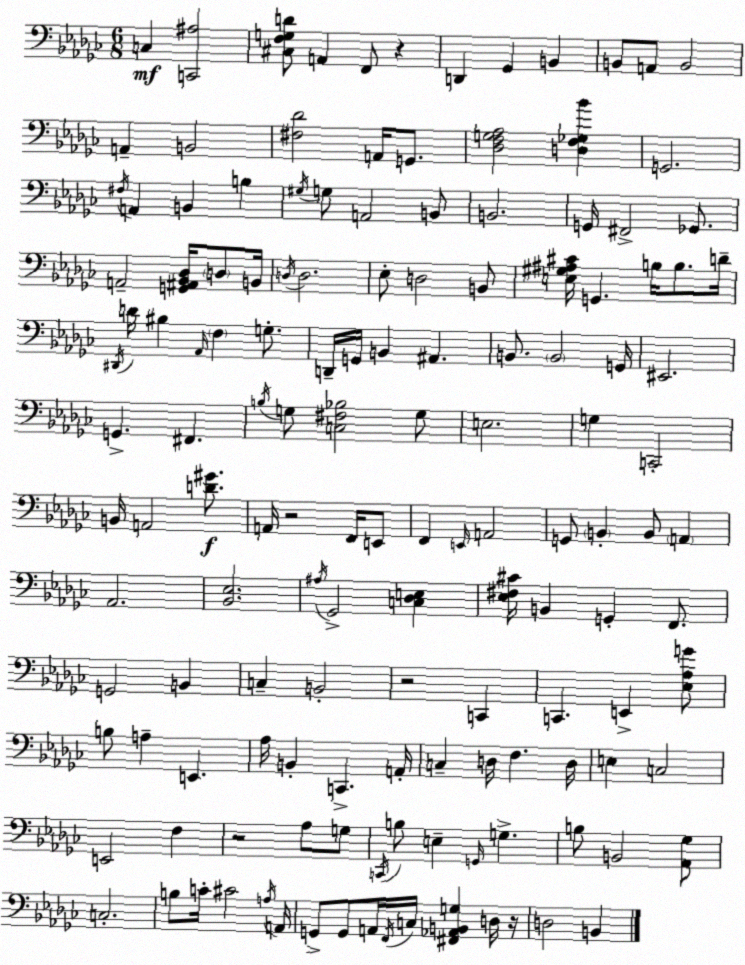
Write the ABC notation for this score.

X:1
T:
M:6/8
L:1/8
K:Ebm clef=bass
!mf!=C,2 [=C,,^A,]4 | [^C,F,=G,=D] =A,,2 F,, z2 | =D,,2 G,,2 =B,,2 | =B,, =A,, =B,,4 |
!tenuto!=A,,2 =B,,4 | [^F,D]4 =A,,/2 =G,,3/2 | [D,F,=G,A,]4 [=D,F,_G,B]2 | =G,,6 |
{/^F,/2} =A,,2 =B,,2 =B,2 | {/^G,/2} =G, =A,,4 =B,, | =B,,6 | =G,,/2 !accent!^F,,4 _G,,3/2 |
!tenuto!=A,,4 [=G,,^A,,B,,D,]/2 =D, =B,,/2 | {/=D,/2} =D,6 | .E, =D,4 =B,, | [=E,^G,^A,^C]/2 =G,,3 =B,/2 =B,3/2 !tenuto!=D/2 |
{/^D,,/2} =D/2 ^B,2 {A,,/2} F,2 .=G,3/2 | !tenuto!=D,,/2 =G,,/2 =B,,2 ^A,,3 | =B,,3/2 =B,,4 =G,,/2 | ^E,,6 |
!accent!=G,,3 ^F,,3 | {/=B,/2} =G, [=C,^F,_B,]4 =G, | =E,6 | =G,2 .=C,,4 |
=B,,/2 =A,,4 !f![=D^G]3/2 | =A,,/2 z4 F,,/2 =E,, | F,,2 {=E,,/2} =A,,4 | =G,, .=B,,2 =B,, =A,,2 |
A,,6 | [B,,E,]6 | {/^A,/2} !accent!G,,4 [=C,D,=E,]2 | [E,^F,^C]/2 =B,,2 .=G,,2 =F,,3/2 |
=G,,4 =B,,2 | !tenuto!=C,2 .=B,,4 | z4 =C,,2 | =C,,3 !accent!=E,,2 [_E,A,=G] |
=B, !tenuto!=A,2 =E,,3 | A,/2 .=B,,2 !accent!=C,,3 .=A,,/2 | !tenuto!=C,2 =D,/2 F,3 =D,/2 | =E,2 =C,4 |
=E,,4 F,2 | z4 A, =G, | {/=C,,/2} =B, !tenuto!=E,2 {=G,,/2} !accent!=G,3 | =B, =B,,4 [A,,G,] |
.=C,6 | =B, .=C/2 ^C4 {/=A,/2} =A,,/2 | !accent!=G,, =G,, =A,,/2 {/F,,/2} =C,/2 [^F,,_A,,=B,,=G,]2 =D,/2 z/2 | =D,4 =B,,2 |]